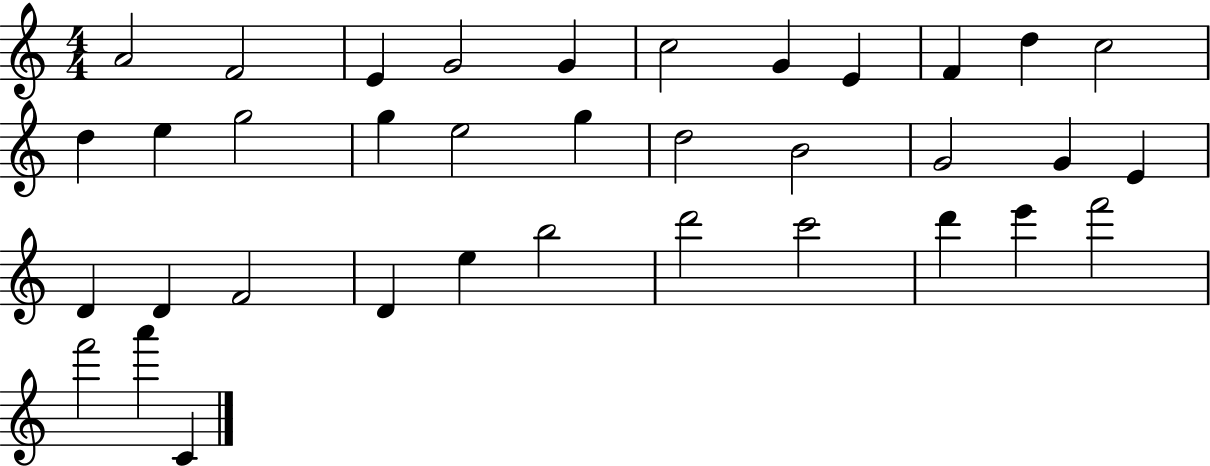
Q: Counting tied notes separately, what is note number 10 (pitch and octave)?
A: D5